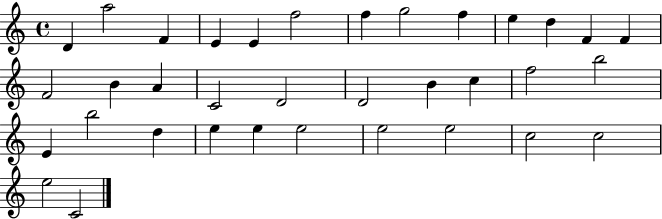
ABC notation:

X:1
T:
M:C
L:1/8
K:C
D2 a4 F2 | E2 E2 f4 | f2 g4 f2 | e2 d2 F2 F2 |
F4 B2 A2 | C4 D4 | D4 B2 c2 | f4 b4 |
E2 b4 d2 | e2 e2 e4 | e4 e4 | c4 c4 |
e4 C4 |]